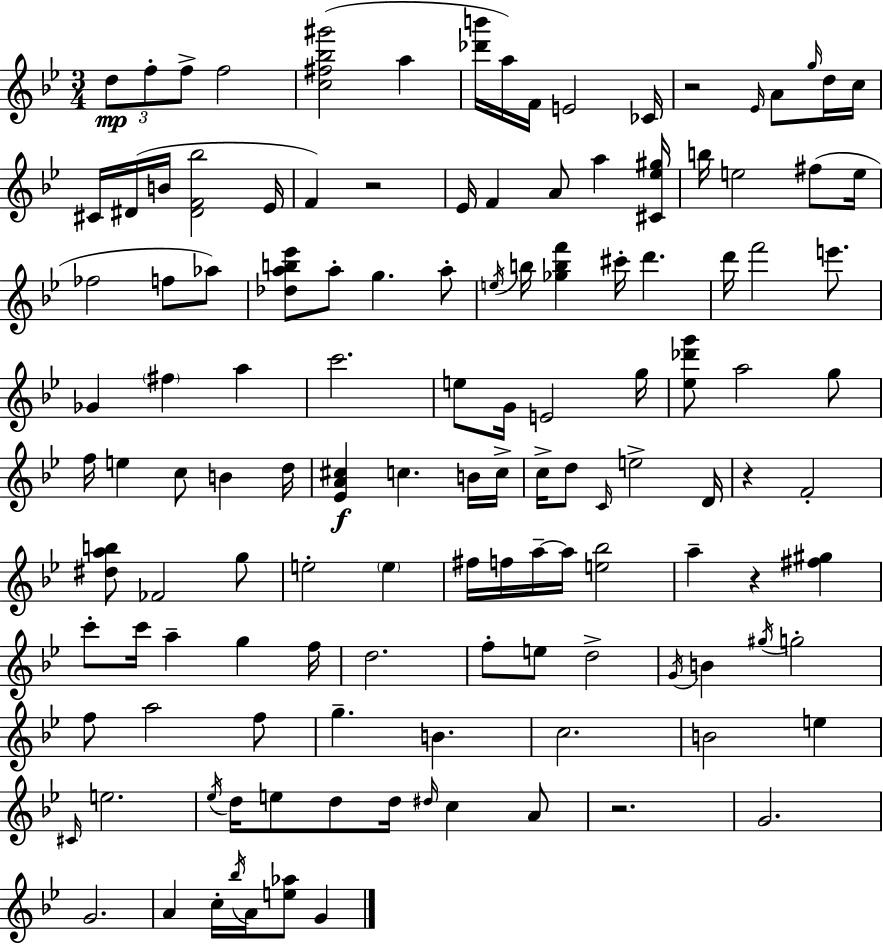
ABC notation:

X:1
T:
M:3/4
L:1/8
K:Bb
(3!mp!d .f !accent!f f4 | ([c^fb^g']4 a2 | [_d'=b']/2 a/2) F/2 =E4 _C/2 | z4 {E/2} A {g/2} d/2 c/2 |
^C/2 (^D/2 =B/2 [^DF_b]4 E/2 | F2) z4 | E/2 F2 A a2 [^Ce^g]/2 | =b/2 =e4 (^f =e/2 |
_f4 =f _a) | [_da=be'] .a g3 .a | {/=e/2} =b/2 [_g=bf']2 .^c'/2 d'3 | d'/2 f'4 =e'3/2 |
_G2 ^f2 a2 | c'6 | =e G/2 =E4 g/2 | [e_d'g'] a4 g |
f/2 =e2 c =B2 d/2 | !f![EA^c]2 =c3 =B/2 !accent!=c/2 | !accent!c/2 d {C/2} !accent!=e4 D/2 | z2 .F4 |
[^da=b] _F4 g | .=e4 =e2 | ^f/2 =f/2 !tenuto!a/2- a/2 [=eb]4 | !tenuto!a2 z2 [^f^g]2 |
.c' c'/2 !tenuto!a2 g2 f/2 | d6 | .f =e !accent!d4 | {/G/2} =B2 {/^g/2} .=g4 |
f a4 f | !tenuto!g3 =B3 | c6 | =B4 =e2 |
{^C/2} =e6 | {/e/2} d/2 =e d d/2 {^d/2} c2 A | z6 | G6 |
G6 | A2 .c/2 {/b/2} A/2 [=e_a] G2 |]